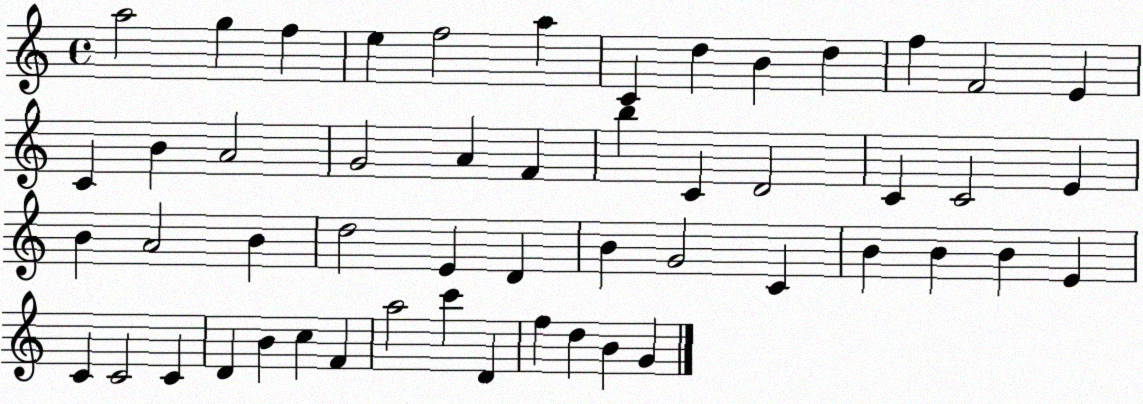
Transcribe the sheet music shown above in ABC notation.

X:1
T:
M:C
L:1/8
K:C
a4 g2 f2 | e2 f4 a2 | C2 d2 B2 d2 | f2 F4 E2 |
C2 B2 A4 | G4 A2 F2 | b2 C2 D4 | C2 C4 E2 |
B2 A4 B2 | d4 E2 D2 | B2 G4 C2 | B2 B2 B2 E2 |
C2 C4 C2 | D2 B2 c2 F2 | a4 c'2 D2 | f2 d2 B2 G2 |]